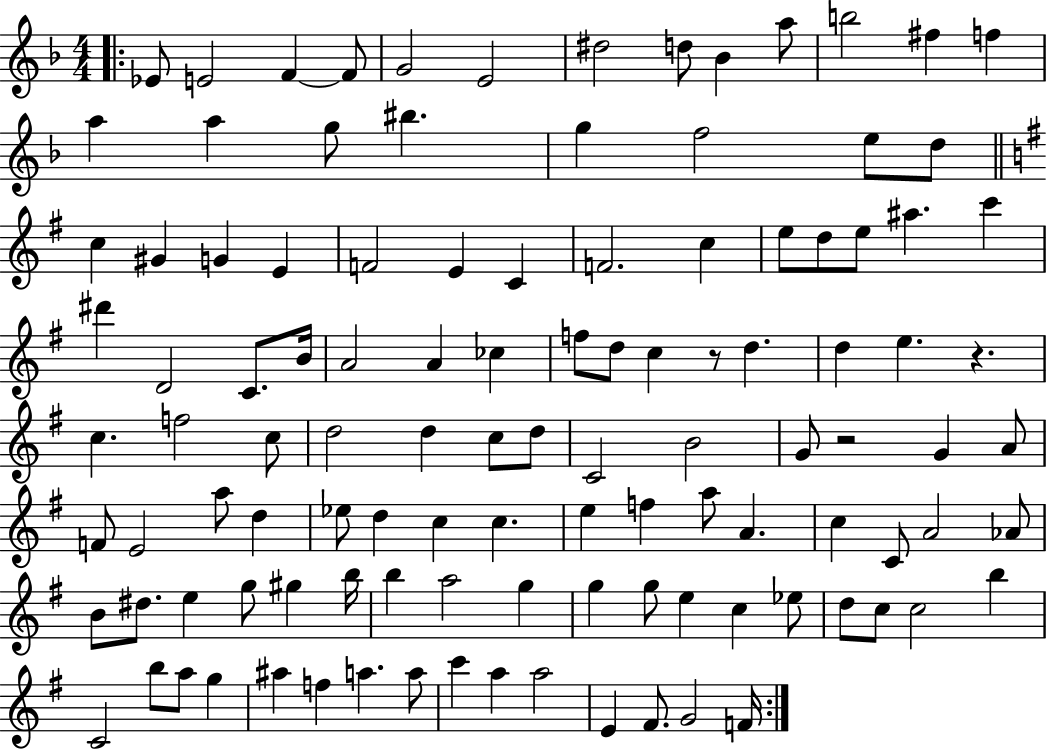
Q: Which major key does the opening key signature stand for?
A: F major